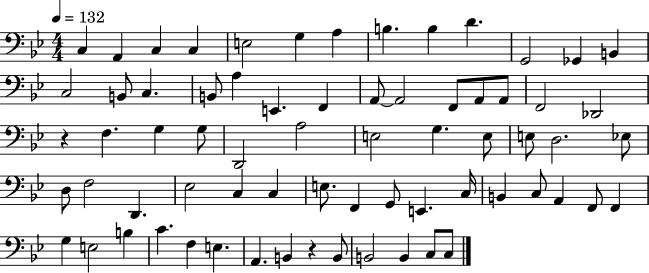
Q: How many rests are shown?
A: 2